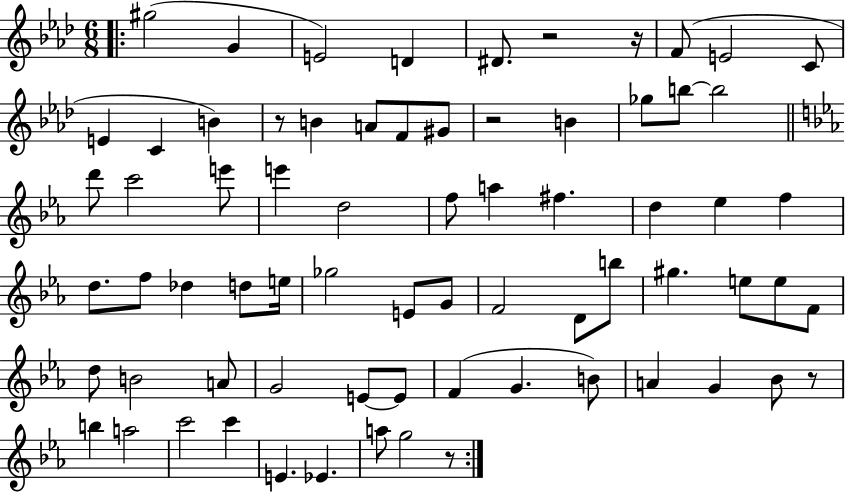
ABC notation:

X:1
T:
M:6/8
L:1/8
K:Ab
|: (^g4 =G2 | =E4) =D2 | ^D3/2 z4 z/2 | (F =E4 C |
=E2 C2 =B2) | z =B2 =A F ^G | z4 =B2 | _g =b- =b4 ||
K:Eb
d' c'4 =e' | =e'2 d4 | f =a2 ^f3 | d2 e2 f2 |
d3/2 f _d2 =d =e/2 | _g4 =E =G | F4 D =b | ^g3 =e =e F |
d =B4 =A | G4 =E- =E | (F2 G3 =B) | =A2 G2 B z |
=b2 =a4 | c'4 c'2 | =E3 _E3 | =a g4 z :|